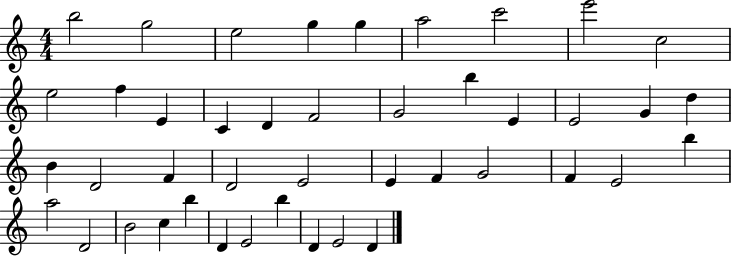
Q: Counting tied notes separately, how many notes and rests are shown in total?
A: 43